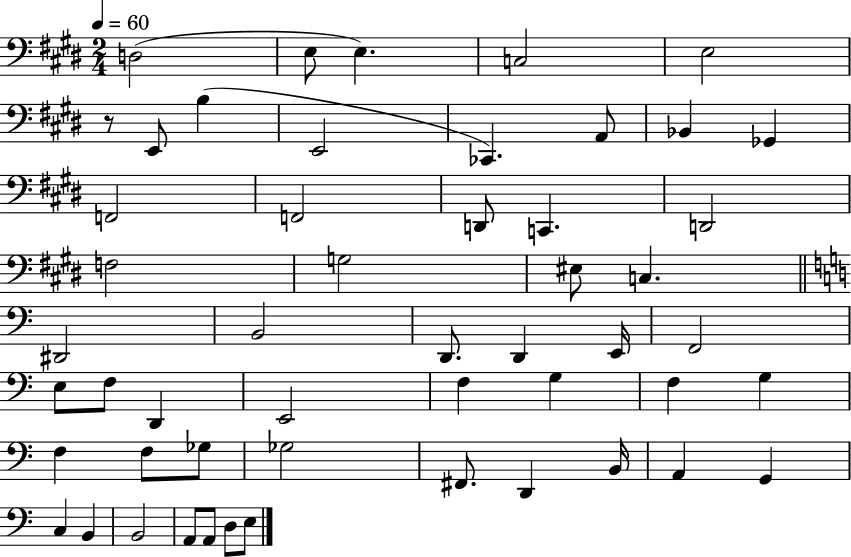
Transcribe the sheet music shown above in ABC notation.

X:1
T:
M:2/4
L:1/8
Q:1/4=60
K:E clef=bass
(=D,4 | E, E,3) | =C,4 | E,4 |
z E,, (B,2 | E,,4 | _C,,3) A,, | _B,,2 _G,,2 |
=F,,4 | =F,,4 | =D,, =C,,3 | =D,,4 |
=F,4 | =G,4 | ^E, =C,3 ||
K:C clef=bass
^D,,4 | B,,4 | D,,3/2 D,,2 E,,/2 | F,,4 |
E, F, D,,2 | E,,4 | F,2 G,2 | F,2 G,2 |
F,2 F, _G, | _G,4 | ^F,,3/2 D,,2 B,,/2 | A,,2 G,,2 |
C,2 B,,2 | B,,4 | A,, A,, D, E, |]